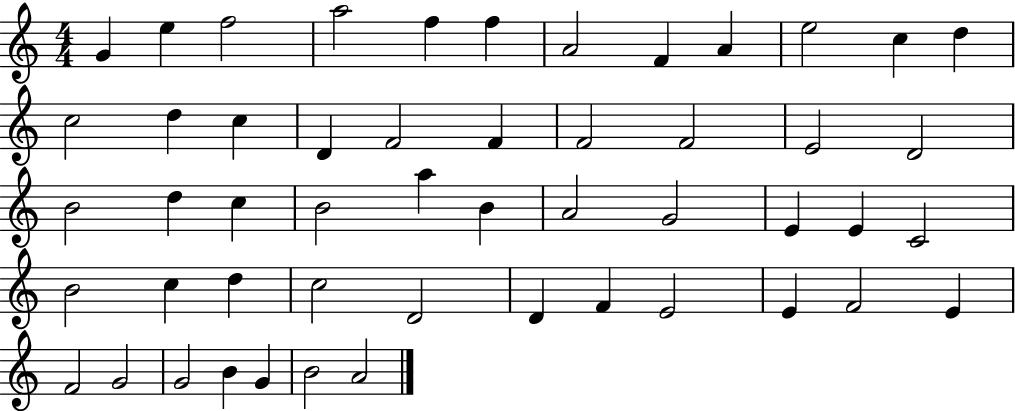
{
  \clef treble
  \numericTimeSignature
  \time 4/4
  \key c \major
  g'4 e''4 f''2 | a''2 f''4 f''4 | a'2 f'4 a'4 | e''2 c''4 d''4 | \break c''2 d''4 c''4 | d'4 f'2 f'4 | f'2 f'2 | e'2 d'2 | \break b'2 d''4 c''4 | b'2 a''4 b'4 | a'2 g'2 | e'4 e'4 c'2 | \break b'2 c''4 d''4 | c''2 d'2 | d'4 f'4 e'2 | e'4 f'2 e'4 | \break f'2 g'2 | g'2 b'4 g'4 | b'2 a'2 | \bar "|."
}